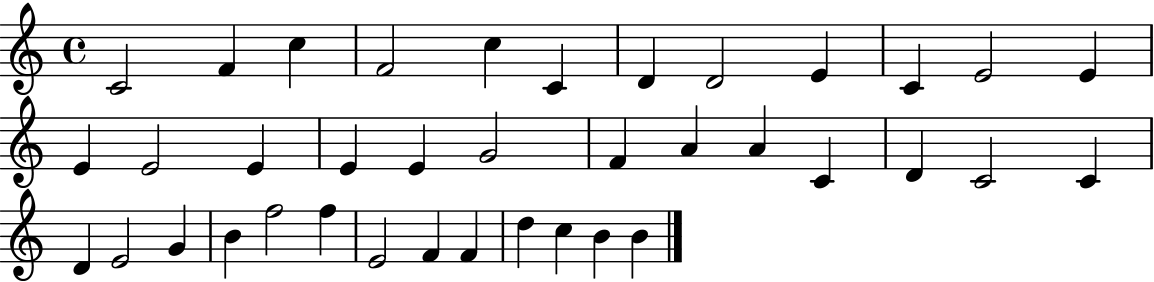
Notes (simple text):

C4/h F4/q C5/q F4/h C5/q C4/q D4/q D4/h E4/q C4/q E4/h E4/q E4/q E4/h E4/q E4/q E4/q G4/h F4/q A4/q A4/q C4/q D4/q C4/h C4/q D4/q E4/h G4/q B4/q F5/h F5/q E4/h F4/q F4/q D5/q C5/q B4/q B4/q